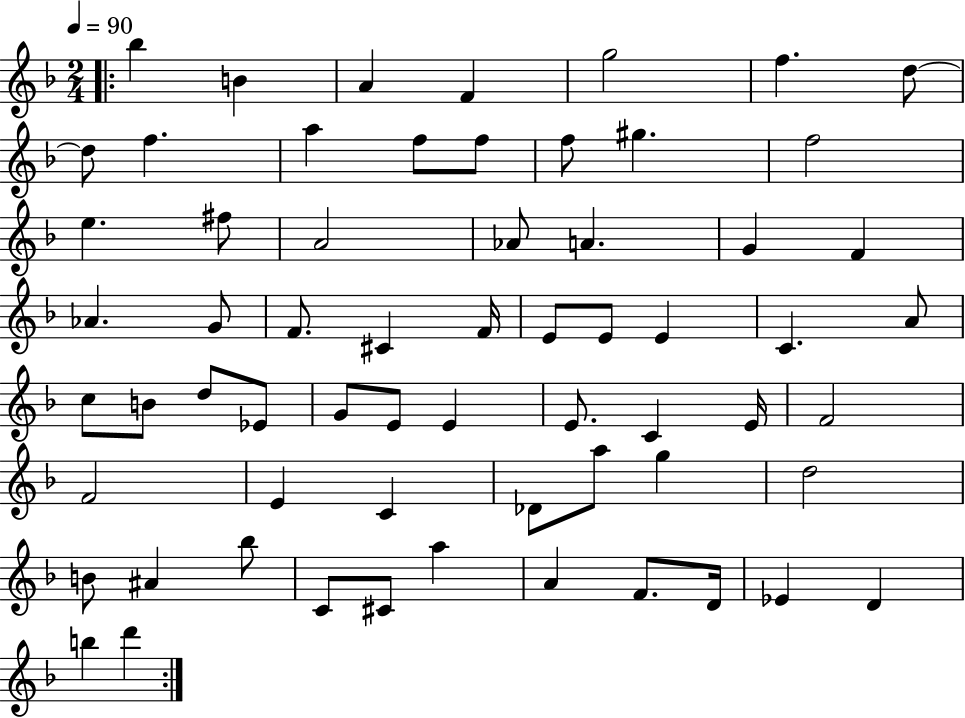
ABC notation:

X:1
T:
M:2/4
L:1/8
Q:1/4=90
K:F
|: b2 =B2 | A2 F2 | g4 | f3 d- |
d f3 | a2 f f | f ^g3 | f4 |
e3 ^f | A4 | _A =A3 | G2 F2 |
_A3 G | F3/2 ^C2 F/2 | E E E2 | C3 A |
c =B d _E | G E E2 | E3/2 C2 E/2 | F4 |
F4 | E2 C2 | _D a g2 | d4 |
=B ^A2 _b | C ^C a2 | A2 F3/2 D/2 | _E2 D2 |
=b2 d'2 :|